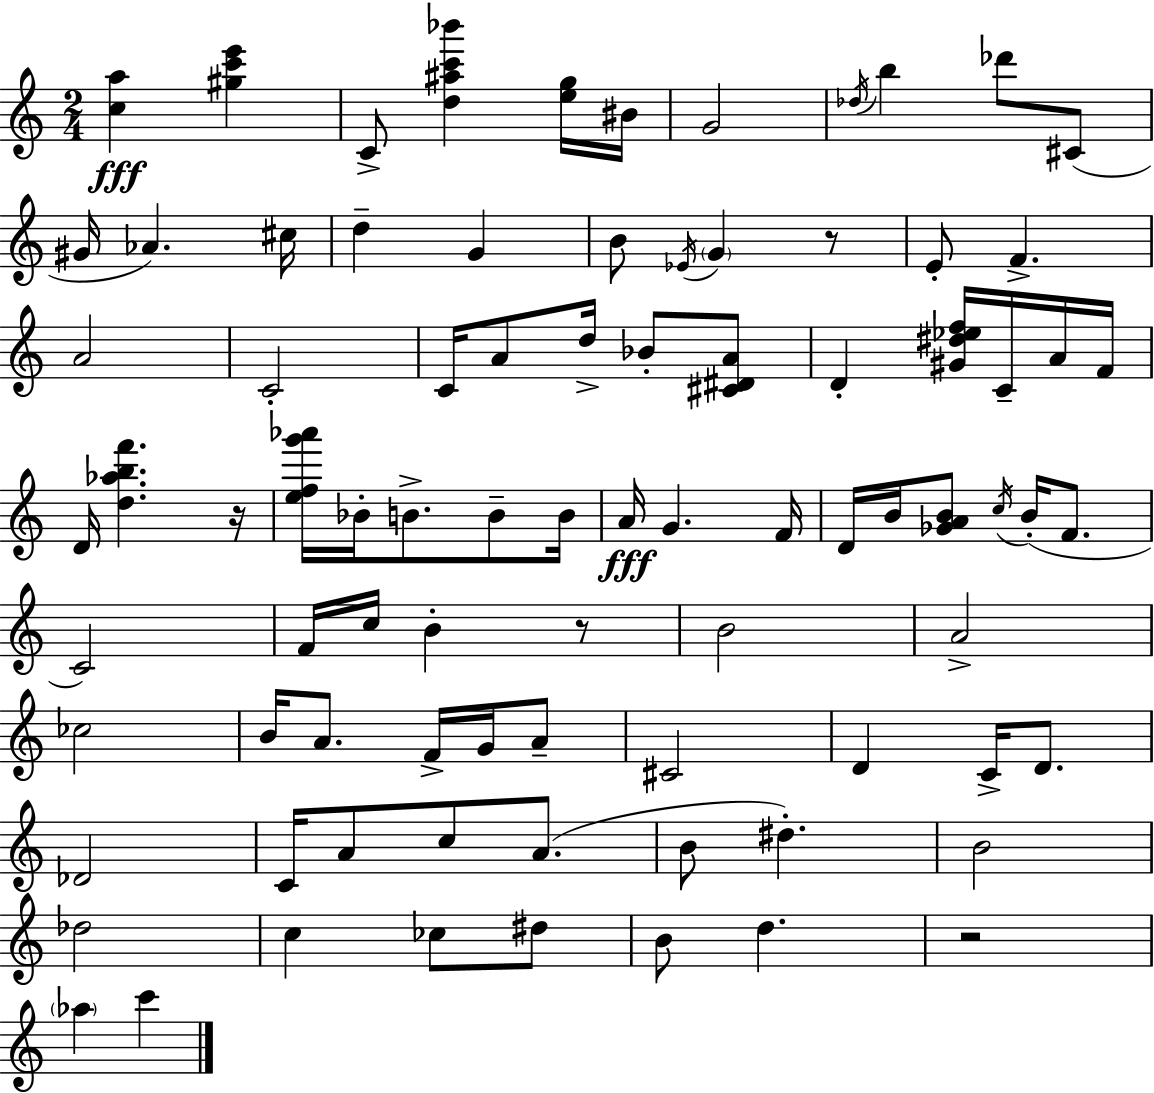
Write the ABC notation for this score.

X:1
T:
M:2/4
L:1/8
K:C
!fff![ca]2 [^gc'e']2 | !accent!C [d^ac'_b']2 [eg]/2 ^B/2 | G4 | {/_d/2} b2 _d' (^C |
^G/2 _A3) ^c/2 | !tenuto!d2 G2 | B {/_E/2} G2 z | .E !accent!F3 |
A4 | .C4 | C/2 A !accent!d/2 ._B [^C^DA] | .D2 [^G^d_ef]/2 !tenuto!C/2 A/2 F/2 |
D/2 [d_abf']3 z/2 | [efg'_a']/2 ._B/2 !accent!=B3/2 !tenuto!=B =B/2 | !fff!A/2 G3 F/2 | D/2 B/2 [_GAB] {/c/2} (.B/2 F3/2 |
C4) | F/2 c/2 .B2 z | B4 | !accent!A4 |
_c4 | B/2 A3/2 !accent!F/2 G/2 !tenuto!A | ^C4 | D2 !accent!C/2 D3/2 |
_D4 | C/2 A c (A3/2 | B .^d3) | B4 |
_d4 | c2 _c ^d | B d3 | z4 |
_a2 c'2 |]